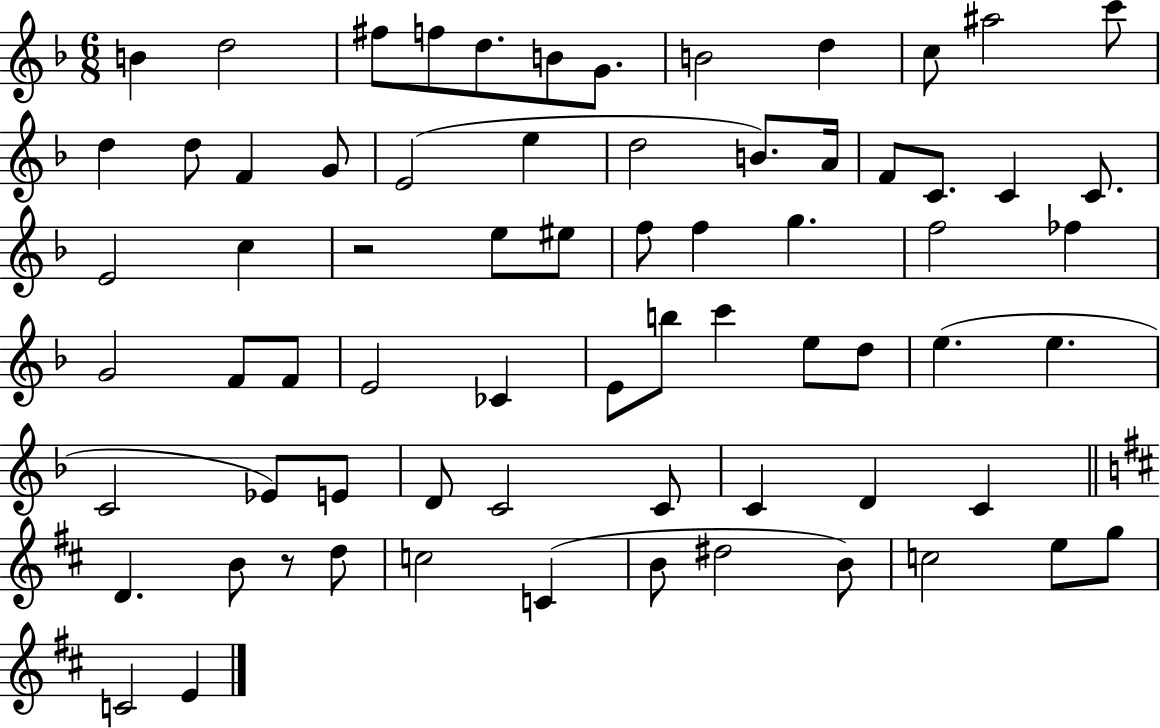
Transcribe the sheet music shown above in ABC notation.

X:1
T:
M:6/8
L:1/8
K:F
=B2 d4 | ^f =f d3/2 =B G3/2 | =B4 d2 | c ^a4 c' |
d2 d F2 G | (E4 e2 | d4 =B3/2) A/2 | F C3/2 C2 C3/2 |
E4 c2 | z4 e ^e | f f2 g3 | f4 _f2 |
G4 F F | E4 _C2 | E =b c'2 e d | (e3 e3 |
C4 _E) =E | D C4 C | C2 D2 C2 ||
K:D
D3 B z d | =c4 (=C2 | B ^d4 B) | =c4 e g |
=C4 E2 |]